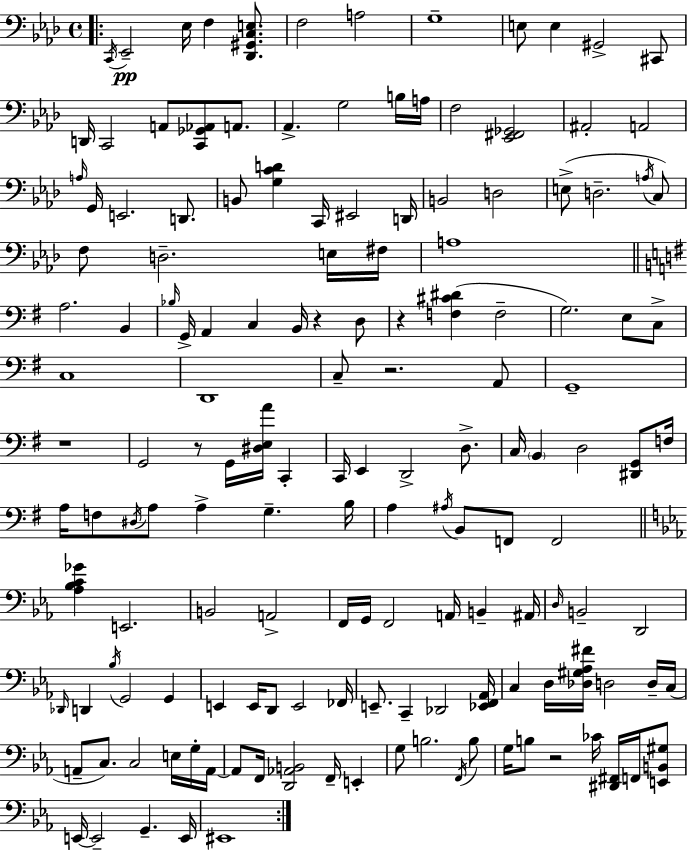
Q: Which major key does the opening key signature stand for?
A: Ab major